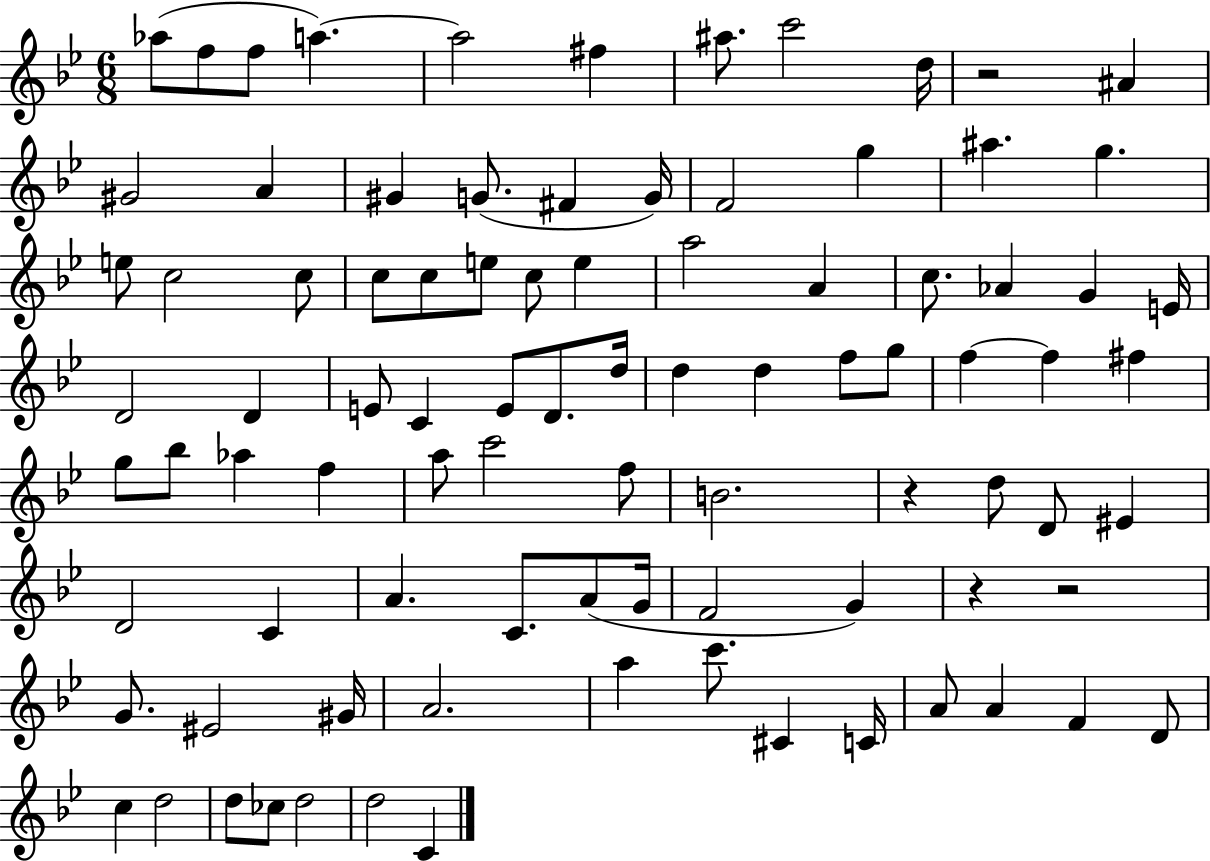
{
  \clef treble
  \numericTimeSignature
  \time 6/8
  \key bes \major
  aes''8( f''8 f''8 a''4.~) | a''2 fis''4 | ais''8. c'''2 d''16 | r2 ais'4 | \break gis'2 a'4 | gis'4 g'8.( fis'4 g'16) | f'2 g''4 | ais''4. g''4. | \break e''8 c''2 c''8 | c''8 c''8 e''8 c''8 e''4 | a''2 a'4 | c''8. aes'4 g'4 e'16 | \break d'2 d'4 | e'8 c'4 e'8 d'8. d''16 | d''4 d''4 f''8 g''8 | f''4~ f''4 fis''4 | \break g''8 bes''8 aes''4 f''4 | a''8 c'''2 f''8 | b'2. | r4 d''8 d'8 eis'4 | \break d'2 c'4 | a'4. c'8. a'8( g'16 | f'2 g'4) | r4 r2 | \break g'8. eis'2 gis'16 | a'2. | a''4 c'''8. cis'4 c'16 | a'8 a'4 f'4 d'8 | \break c''4 d''2 | d''8 ces''8 d''2 | d''2 c'4 | \bar "|."
}